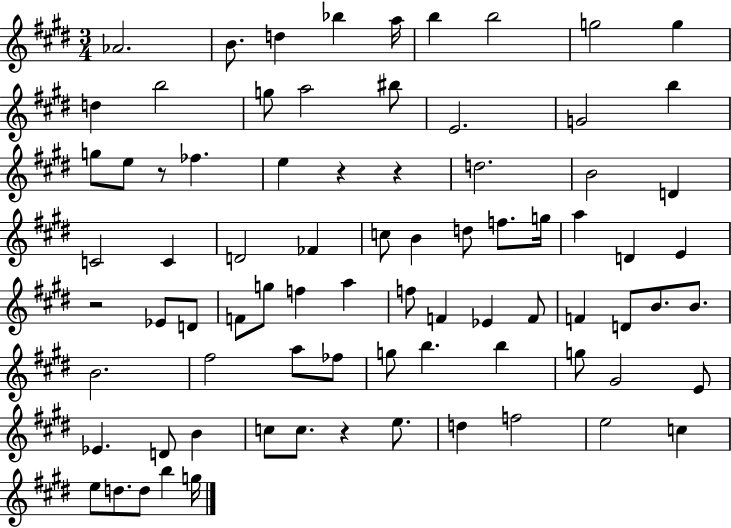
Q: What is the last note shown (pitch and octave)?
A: G5